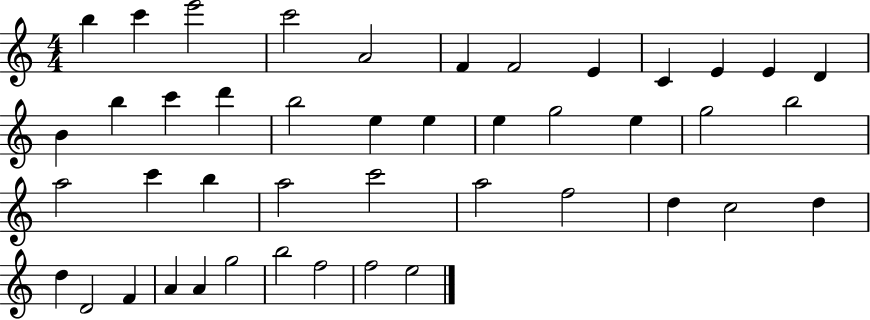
B5/q C6/q E6/h C6/h A4/h F4/q F4/h E4/q C4/q E4/q E4/q D4/q B4/q B5/q C6/q D6/q B5/h E5/q E5/q E5/q G5/h E5/q G5/h B5/h A5/h C6/q B5/q A5/h C6/h A5/h F5/h D5/q C5/h D5/q D5/q D4/h F4/q A4/q A4/q G5/h B5/h F5/h F5/h E5/h